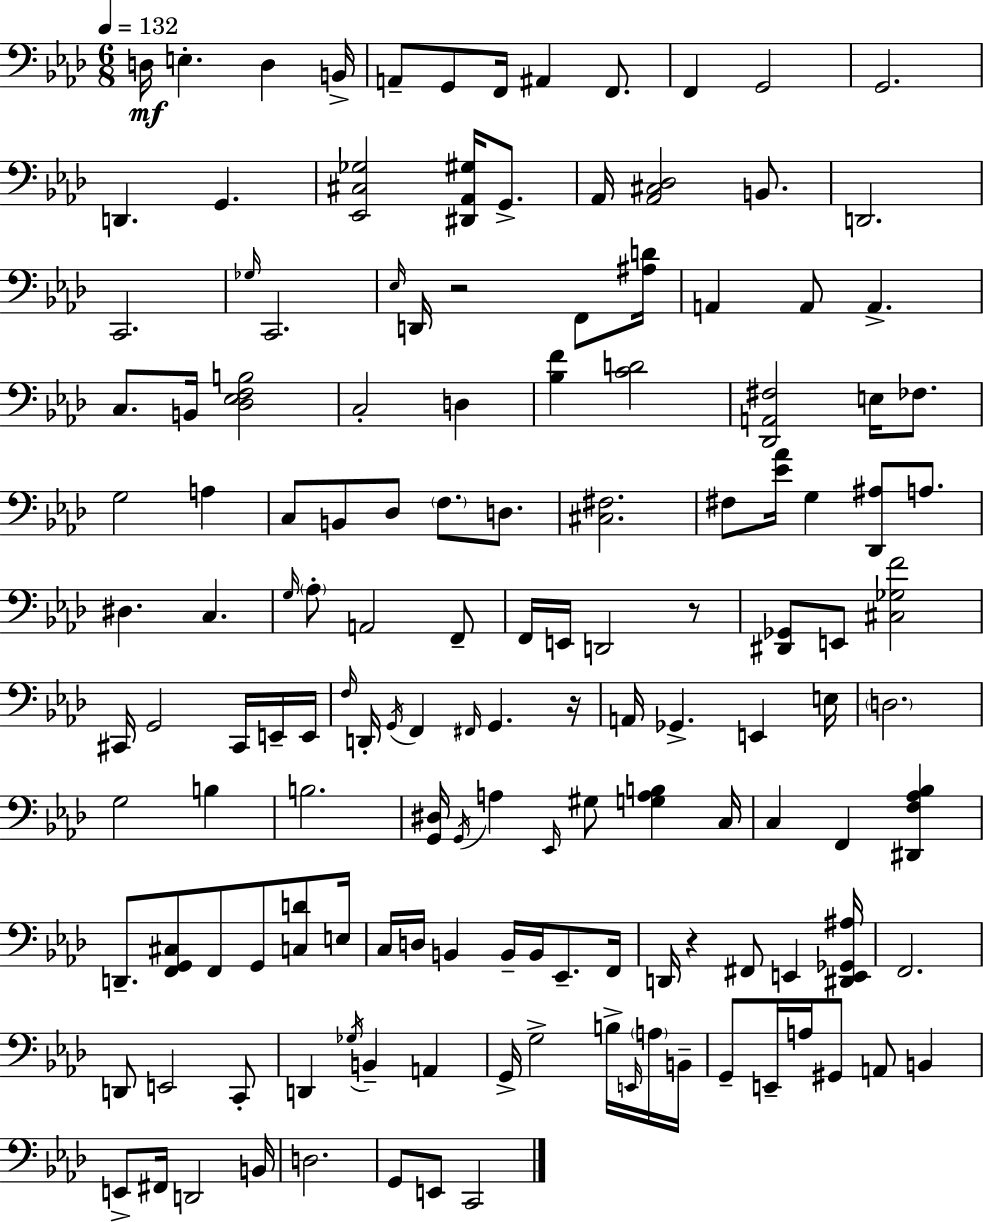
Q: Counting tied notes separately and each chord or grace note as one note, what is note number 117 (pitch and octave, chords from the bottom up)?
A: D2